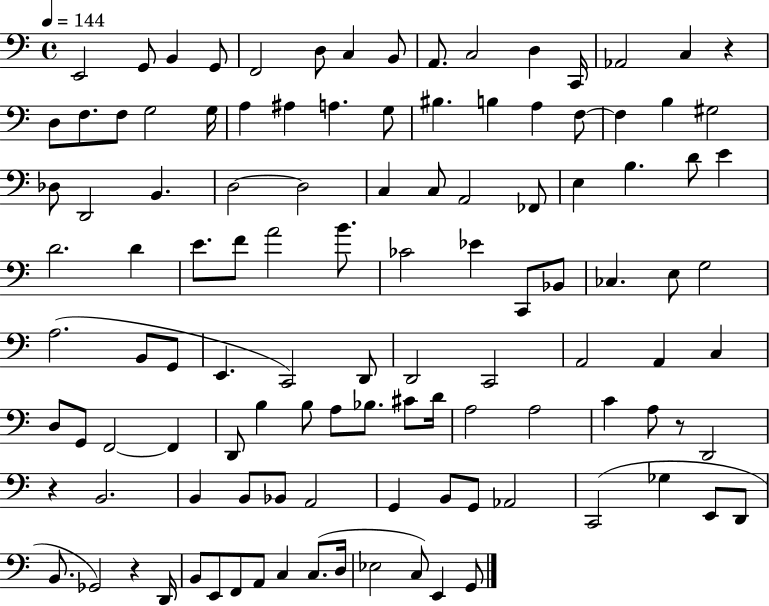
E2/h G2/e B2/q G2/e F2/h D3/e C3/q B2/e A2/e. C3/h D3/q C2/s Ab2/h C3/q R/q D3/e F3/e. F3/e G3/h G3/s A3/q A#3/q A3/q. G3/e B#3/q. B3/q A3/q F3/e F3/q B3/q G#3/h Db3/e D2/h B2/q. D3/h D3/h C3/q C3/e A2/h Fb2/e E3/q B3/q. D4/e E4/q D4/h. D4/q E4/e. F4/e A4/h B4/e. Cb4/h Eb4/q C2/e Bb2/e Cb3/q. E3/e G3/h A3/h. B2/e G2/e E2/q. C2/h D2/e D2/h C2/h A2/h A2/q C3/q D3/e G2/e F2/h F2/q D2/e B3/q B3/e A3/e Bb3/e. C#4/e D4/s A3/h A3/h C4/q A3/e R/e D2/h R/q B2/h. B2/q B2/e Bb2/e A2/h G2/q B2/e G2/e Ab2/h C2/h Gb3/q E2/e D2/e B2/e. Gb2/h R/q D2/s B2/e E2/e F2/e A2/e C3/q C3/e. D3/s Eb3/h C3/e E2/q G2/e